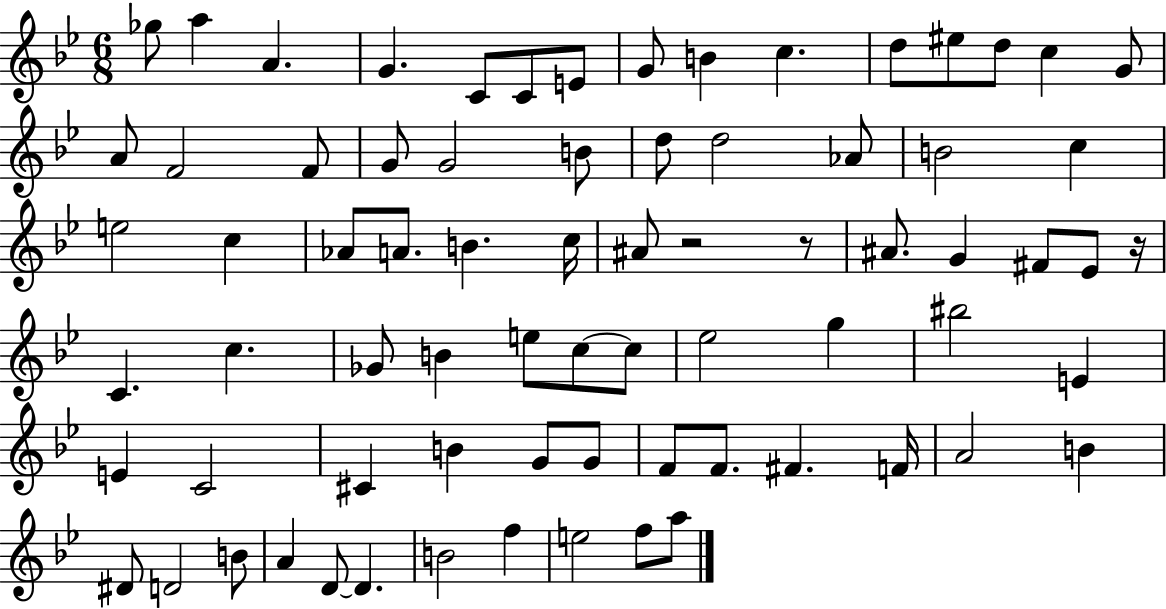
Gb5/e A5/q A4/q. G4/q. C4/e C4/e E4/e G4/e B4/q C5/q. D5/e E#5/e D5/e C5/q G4/e A4/e F4/h F4/e G4/e G4/h B4/e D5/e D5/h Ab4/e B4/h C5/q E5/h C5/q Ab4/e A4/e. B4/q. C5/s A#4/e R/h R/e A#4/e. G4/q F#4/e Eb4/e R/s C4/q. C5/q. Gb4/e B4/q E5/e C5/e C5/e Eb5/h G5/q B#5/h E4/q E4/q C4/h C#4/q B4/q G4/e G4/e F4/e F4/e. F#4/q. F4/s A4/h B4/q D#4/e D4/h B4/e A4/q D4/e D4/q. B4/h F5/q E5/h F5/e A5/e